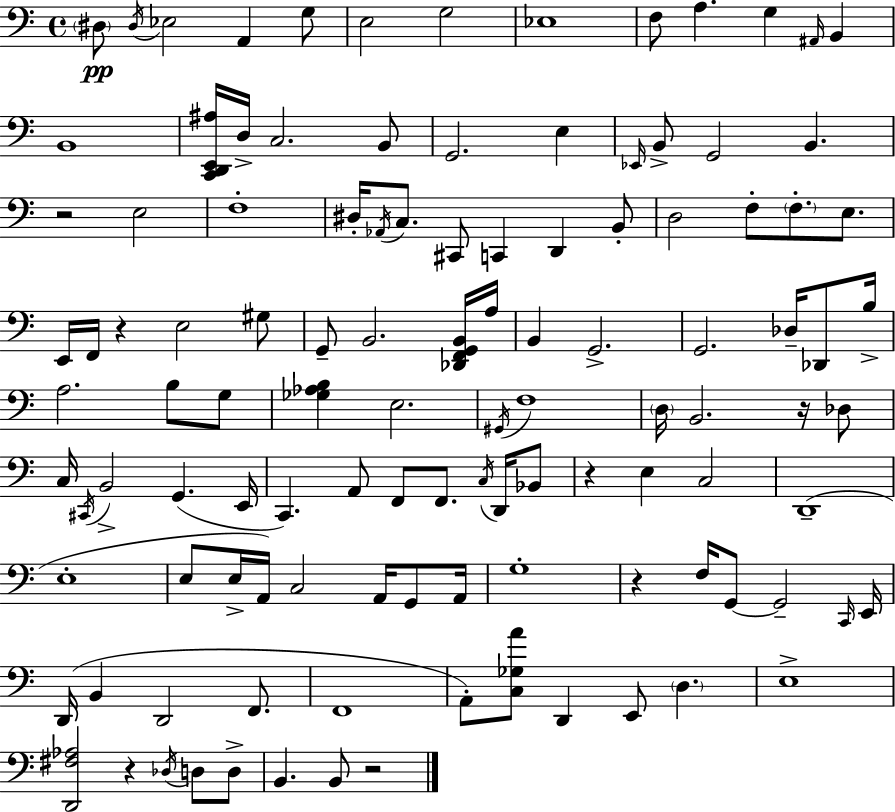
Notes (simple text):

D#3/e {D#3/s} Eb3/h A2/q G3/e E3/h G3/h Eb3/w F3/e A3/q. G3/q {A#2/s} B2/q B2/w [C2,D2,E2,A#3]/s D3/s C3/h. B2/e G2/h. E3/q {Eb2/s} B2/e G2/h B2/q. R/h E3/h F3/w D#3/s {Ab2/s} C3/e. C#2/e C2/q D2/q B2/e D3/h F3/e F3/e. E3/e. E2/s F2/s R/q E3/h G#3/e G2/e B2/h. [Db2,F2,G2,B2]/s A3/s B2/q G2/h. G2/h. Db3/s Db2/e B3/s A3/h. B3/e G3/e [Gb3,Ab3,B3]/q E3/h. {G#2/s} F3/w D3/s B2/h. R/s Db3/e C3/s {C#2/s} B2/h G2/q. E2/s C2/q. A2/e F2/e F2/e. {C3/s} D2/s Bb2/e R/q E3/q C3/h D2/w E3/w E3/e E3/s A2/s C3/h A2/s G2/e A2/s G3/w R/q F3/s G2/e G2/h {C2/s} E2/s D2/s B2/q D2/h F2/e. F2/w A2/e [C3,Gb3,A4]/e D2/q E2/e D3/q. E3/w [D2,F#3,Ab3]/h R/q {Db3/s} D3/e D3/e B2/q. B2/e R/h